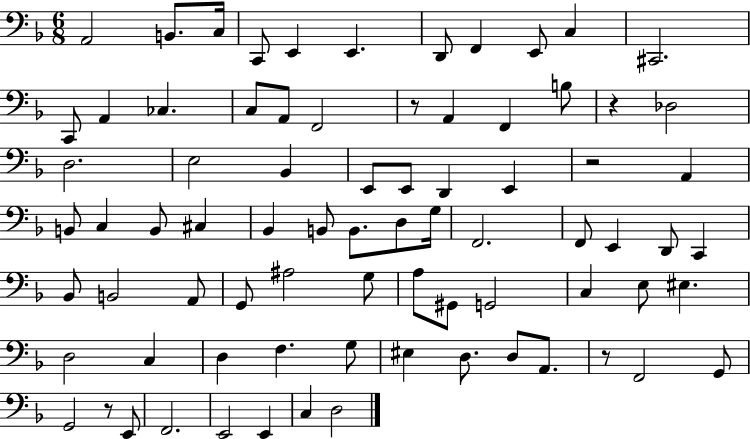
{
  \clef bass
  \numericTimeSignature
  \time 6/8
  \key f \major
  a,2 b,8. c16 | c,8 e,4 e,4. | d,8 f,4 e,8 c4 | cis,2. | \break c,8 a,4 ces4. | c8 a,8 f,2 | r8 a,4 f,4 b8 | r4 des2 | \break d2. | e2 bes,4 | e,8 e,8 d,4 e,4 | r2 a,4 | \break b,8 c4 b,8 cis4 | bes,4 b,8 b,8. d8 g16 | f,2. | f,8 e,4 d,8 c,4 | \break bes,8 b,2 a,8 | g,8 ais2 g8 | a8 gis,8 g,2 | c4 e8 eis4. | \break d2 c4 | d4 f4. g8 | eis4 d8. d8 a,8. | r8 f,2 g,8 | \break g,2 r8 e,8 | f,2. | e,2 e,4 | c4 d2 | \break \bar "|."
}